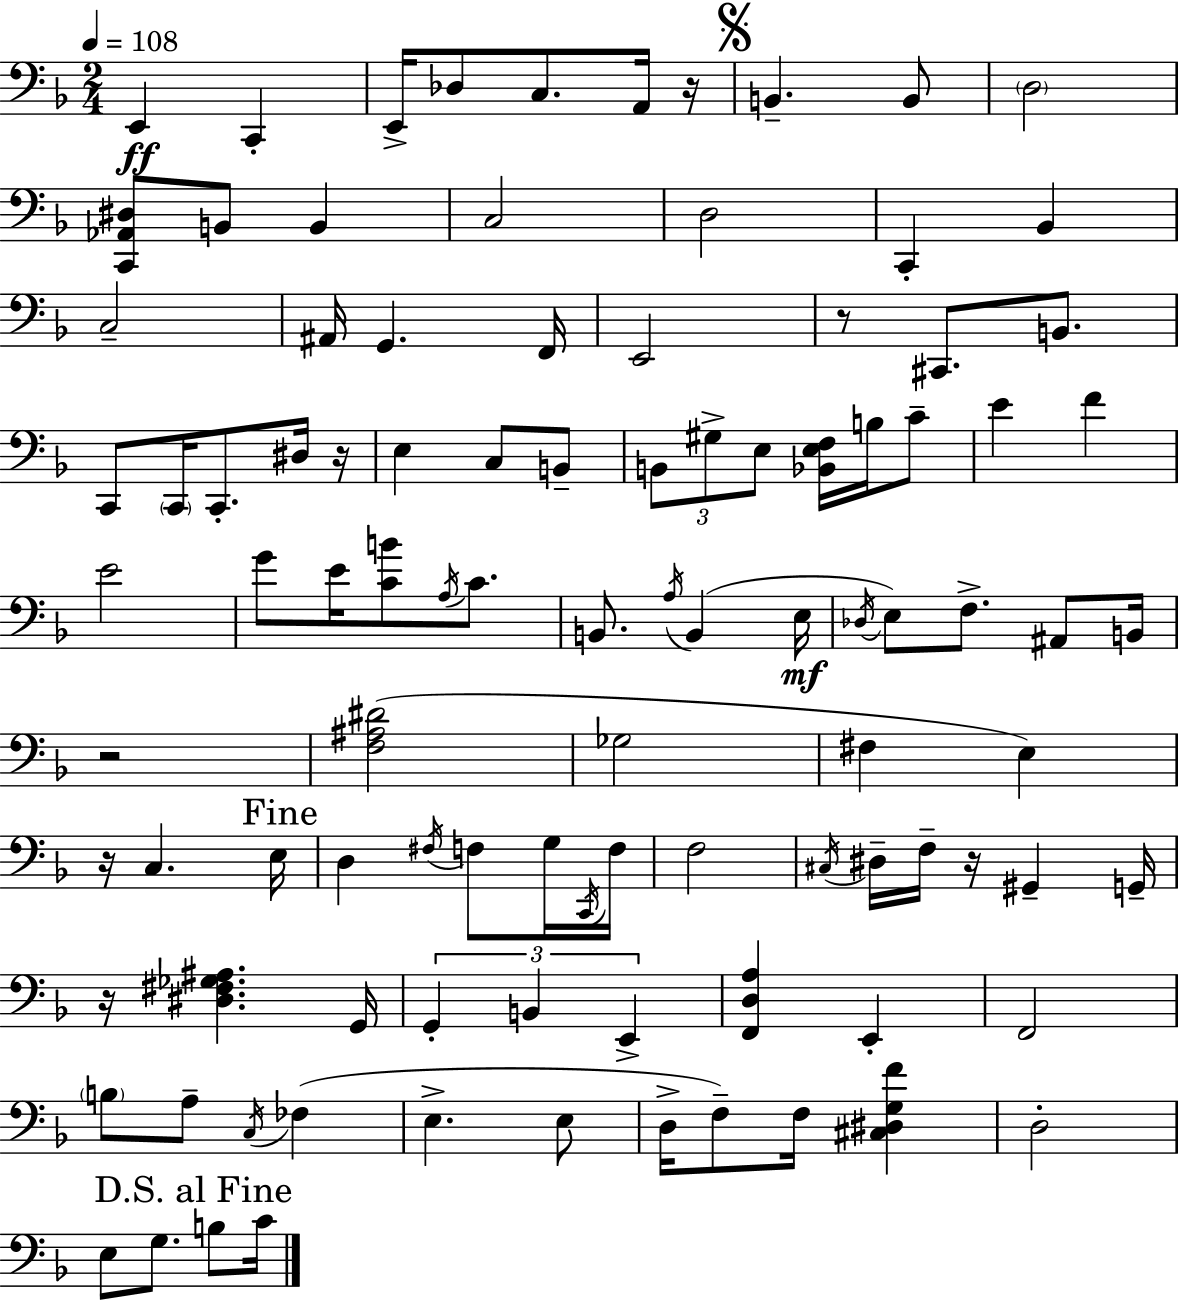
X:1
T:
M:2/4
L:1/8
Q:1/4=108
K:Dm clef=bass
!ff!E,,2 .C,,2 | !accent!E,,/2 _D, C,3/2 A,,/2 z/2 !segno!| !tenuto!=B,,3 =B,, | D,4 |
[C,,_A,,^D,] =B,, =B,,2 | C,4 | D,4 | .C,,2 B,,2 |
!tenuto!C,4 | ^A,,/2 G,,3 F,,/2 | E,,4 | z ^C,,3/2 =B,,3/2 |
C,, C,,/2 .C,,3/2 ^D,/2 z/2 | E,2 C, !tenuto!=B,, | (3=B,, !accent!^G, E, [_B,,E,F,]/2 =B,/2 !tenuto!C | E2 F2 |
E4 | G E/2 [C=B] {/A,/2} C3/2 | =B,,3/2 {/A,/2} (=B,,2 !mf!E,/2 | {/_D,/2} E,) !accent!F,3/2 ^A,, =B,,/2 |
z4 | ([F,^A,^D]4 | _G,4 | ^F,2 E,2) |
z/2 C,3 E,/2 "^Fine"| D,2 {/^F,/2} =F, G,/2 {/C,,/2} =F,/2 | F,4 | {/^C,/2} !tenuto!^D,/2 !tenuto!F,/2 z/2 !tenuto!^G,,2 !tenuto!=G,,/2 |
z/2 [^D,^F,_G,^A,]3 =G,,/2 | (3.G,,2 =B,,2 !accent!E,,2 | [F,,D,A,]2 .E,,2 | F,,4 |
=B, !tenuto!A, {/C,/2} (_F,2 | !accent!E,3 E, | !accent!D,/2 !tenuto!F,) F,/2 [^C,^D,G,F]2 | .D,4 |
E, G,3/2 =B, C/2 "^D.S. al Fine"|]